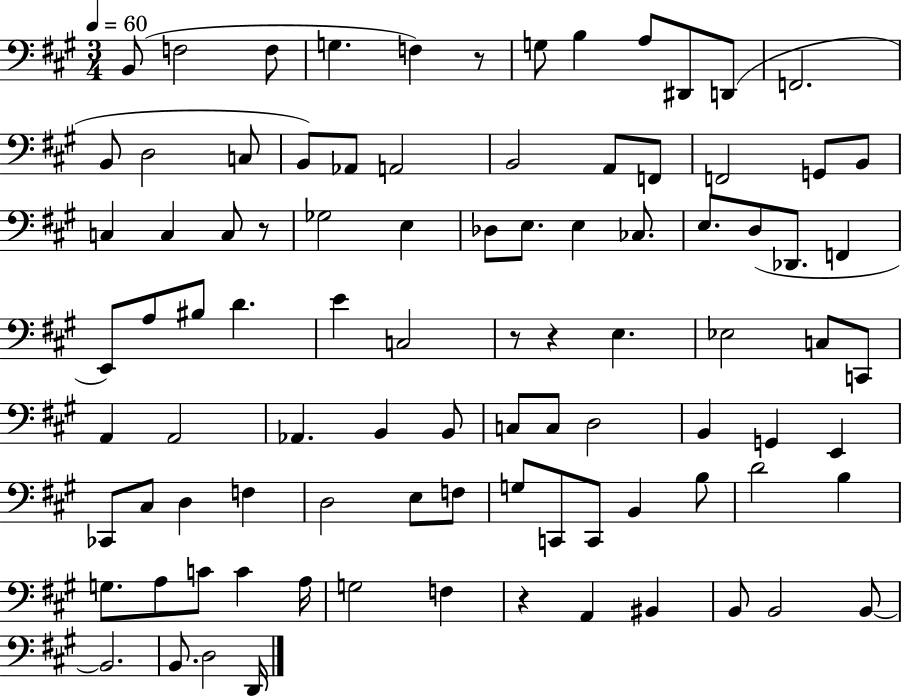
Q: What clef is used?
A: bass